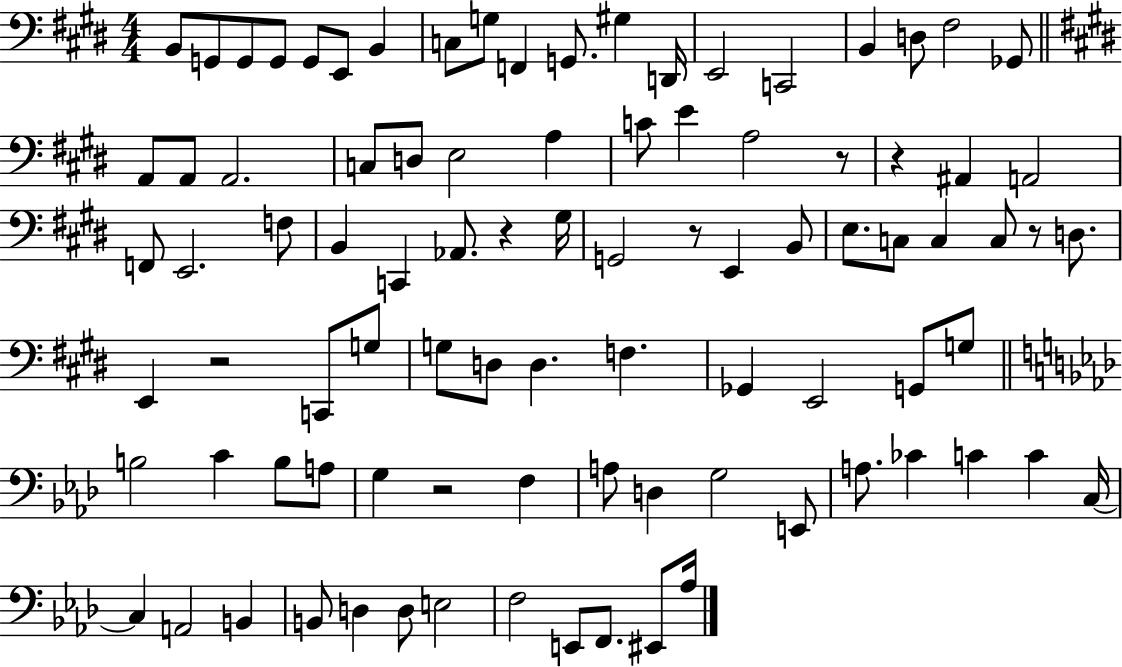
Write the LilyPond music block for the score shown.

{
  \clef bass
  \numericTimeSignature
  \time 4/4
  \key e \major
  b,8 g,8 g,8 g,8 g,8 e,8 b,4 | c8 g8 f,4 g,8. gis4 d,16 | e,2 c,2 | b,4 d8 fis2 ges,8 | \break \bar "||" \break \key e \major a,8 a,8 a,2. | c8 d8 e2 a4 | c'8 e'4 a2 r8 | r4 ais,4 a,2 | \break f,8 e,2. f8 | b,4 c,4 aes,8. r4 gis16 | g,2 r8 e,4 b,8 | e8. c8 c4 c8 r8 d8. | \break e,4 r2 c,8 g8 | g8 d8 d4. f4. | ges,4 e,2 g,8 g8 | \bar "||" \break \key aes \major b2 c'4 b8 a8 | g4 r2 f4 | a8 d4 g2 e,8 | a8. ces'4 c'4 c'4 c16~ | \break c4 a,2 b,4 | b,8 d4 d8 e2 | f2 e,8 f,8. eis,8 aes16 | \bar "|."
}